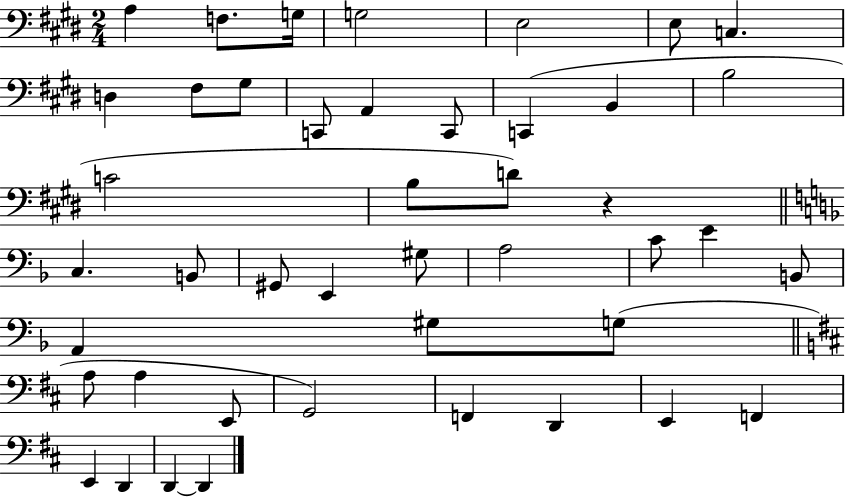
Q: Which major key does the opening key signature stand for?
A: E major